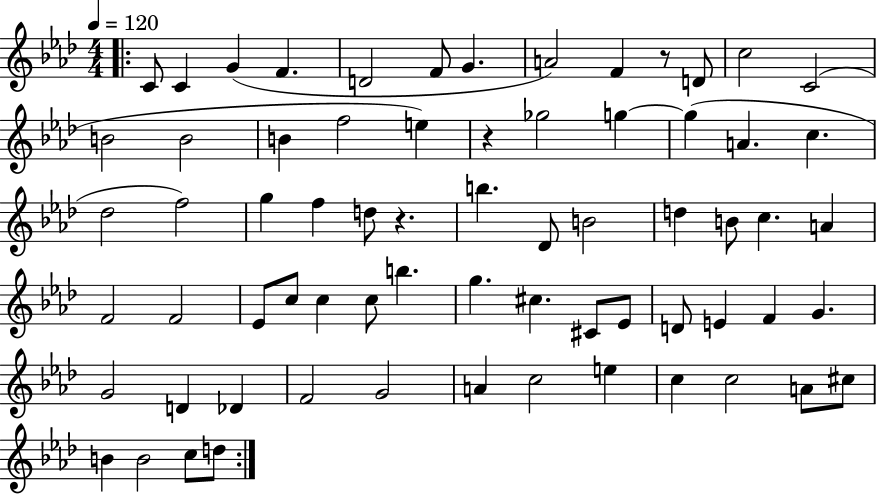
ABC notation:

X:1
T:
M:4/4
L:1/8
Q:1/4=120
K:Ab
|: C C2 (G2 F3 | =D4 F G3 | =A4) F2 z =D | c4 (C4 |
=B4 =B4 | =B2 f4 =e2) | z2 _g4 =g2- | (g2 =A3 c3 |
d4 f4) | g2 f2 =d z3 | =b3 D =B4 | =d2 =B c3 =A2 |
F4 F4 | E c c2 c =b3 | g3 ^c3 ^C E | =D =E2 F2 G3 |
G4 =D2 _D2 | F4 G4 | =A2 c4 =e2 | c2 c4 =A ^c |
=B2 =B4 c =d :|